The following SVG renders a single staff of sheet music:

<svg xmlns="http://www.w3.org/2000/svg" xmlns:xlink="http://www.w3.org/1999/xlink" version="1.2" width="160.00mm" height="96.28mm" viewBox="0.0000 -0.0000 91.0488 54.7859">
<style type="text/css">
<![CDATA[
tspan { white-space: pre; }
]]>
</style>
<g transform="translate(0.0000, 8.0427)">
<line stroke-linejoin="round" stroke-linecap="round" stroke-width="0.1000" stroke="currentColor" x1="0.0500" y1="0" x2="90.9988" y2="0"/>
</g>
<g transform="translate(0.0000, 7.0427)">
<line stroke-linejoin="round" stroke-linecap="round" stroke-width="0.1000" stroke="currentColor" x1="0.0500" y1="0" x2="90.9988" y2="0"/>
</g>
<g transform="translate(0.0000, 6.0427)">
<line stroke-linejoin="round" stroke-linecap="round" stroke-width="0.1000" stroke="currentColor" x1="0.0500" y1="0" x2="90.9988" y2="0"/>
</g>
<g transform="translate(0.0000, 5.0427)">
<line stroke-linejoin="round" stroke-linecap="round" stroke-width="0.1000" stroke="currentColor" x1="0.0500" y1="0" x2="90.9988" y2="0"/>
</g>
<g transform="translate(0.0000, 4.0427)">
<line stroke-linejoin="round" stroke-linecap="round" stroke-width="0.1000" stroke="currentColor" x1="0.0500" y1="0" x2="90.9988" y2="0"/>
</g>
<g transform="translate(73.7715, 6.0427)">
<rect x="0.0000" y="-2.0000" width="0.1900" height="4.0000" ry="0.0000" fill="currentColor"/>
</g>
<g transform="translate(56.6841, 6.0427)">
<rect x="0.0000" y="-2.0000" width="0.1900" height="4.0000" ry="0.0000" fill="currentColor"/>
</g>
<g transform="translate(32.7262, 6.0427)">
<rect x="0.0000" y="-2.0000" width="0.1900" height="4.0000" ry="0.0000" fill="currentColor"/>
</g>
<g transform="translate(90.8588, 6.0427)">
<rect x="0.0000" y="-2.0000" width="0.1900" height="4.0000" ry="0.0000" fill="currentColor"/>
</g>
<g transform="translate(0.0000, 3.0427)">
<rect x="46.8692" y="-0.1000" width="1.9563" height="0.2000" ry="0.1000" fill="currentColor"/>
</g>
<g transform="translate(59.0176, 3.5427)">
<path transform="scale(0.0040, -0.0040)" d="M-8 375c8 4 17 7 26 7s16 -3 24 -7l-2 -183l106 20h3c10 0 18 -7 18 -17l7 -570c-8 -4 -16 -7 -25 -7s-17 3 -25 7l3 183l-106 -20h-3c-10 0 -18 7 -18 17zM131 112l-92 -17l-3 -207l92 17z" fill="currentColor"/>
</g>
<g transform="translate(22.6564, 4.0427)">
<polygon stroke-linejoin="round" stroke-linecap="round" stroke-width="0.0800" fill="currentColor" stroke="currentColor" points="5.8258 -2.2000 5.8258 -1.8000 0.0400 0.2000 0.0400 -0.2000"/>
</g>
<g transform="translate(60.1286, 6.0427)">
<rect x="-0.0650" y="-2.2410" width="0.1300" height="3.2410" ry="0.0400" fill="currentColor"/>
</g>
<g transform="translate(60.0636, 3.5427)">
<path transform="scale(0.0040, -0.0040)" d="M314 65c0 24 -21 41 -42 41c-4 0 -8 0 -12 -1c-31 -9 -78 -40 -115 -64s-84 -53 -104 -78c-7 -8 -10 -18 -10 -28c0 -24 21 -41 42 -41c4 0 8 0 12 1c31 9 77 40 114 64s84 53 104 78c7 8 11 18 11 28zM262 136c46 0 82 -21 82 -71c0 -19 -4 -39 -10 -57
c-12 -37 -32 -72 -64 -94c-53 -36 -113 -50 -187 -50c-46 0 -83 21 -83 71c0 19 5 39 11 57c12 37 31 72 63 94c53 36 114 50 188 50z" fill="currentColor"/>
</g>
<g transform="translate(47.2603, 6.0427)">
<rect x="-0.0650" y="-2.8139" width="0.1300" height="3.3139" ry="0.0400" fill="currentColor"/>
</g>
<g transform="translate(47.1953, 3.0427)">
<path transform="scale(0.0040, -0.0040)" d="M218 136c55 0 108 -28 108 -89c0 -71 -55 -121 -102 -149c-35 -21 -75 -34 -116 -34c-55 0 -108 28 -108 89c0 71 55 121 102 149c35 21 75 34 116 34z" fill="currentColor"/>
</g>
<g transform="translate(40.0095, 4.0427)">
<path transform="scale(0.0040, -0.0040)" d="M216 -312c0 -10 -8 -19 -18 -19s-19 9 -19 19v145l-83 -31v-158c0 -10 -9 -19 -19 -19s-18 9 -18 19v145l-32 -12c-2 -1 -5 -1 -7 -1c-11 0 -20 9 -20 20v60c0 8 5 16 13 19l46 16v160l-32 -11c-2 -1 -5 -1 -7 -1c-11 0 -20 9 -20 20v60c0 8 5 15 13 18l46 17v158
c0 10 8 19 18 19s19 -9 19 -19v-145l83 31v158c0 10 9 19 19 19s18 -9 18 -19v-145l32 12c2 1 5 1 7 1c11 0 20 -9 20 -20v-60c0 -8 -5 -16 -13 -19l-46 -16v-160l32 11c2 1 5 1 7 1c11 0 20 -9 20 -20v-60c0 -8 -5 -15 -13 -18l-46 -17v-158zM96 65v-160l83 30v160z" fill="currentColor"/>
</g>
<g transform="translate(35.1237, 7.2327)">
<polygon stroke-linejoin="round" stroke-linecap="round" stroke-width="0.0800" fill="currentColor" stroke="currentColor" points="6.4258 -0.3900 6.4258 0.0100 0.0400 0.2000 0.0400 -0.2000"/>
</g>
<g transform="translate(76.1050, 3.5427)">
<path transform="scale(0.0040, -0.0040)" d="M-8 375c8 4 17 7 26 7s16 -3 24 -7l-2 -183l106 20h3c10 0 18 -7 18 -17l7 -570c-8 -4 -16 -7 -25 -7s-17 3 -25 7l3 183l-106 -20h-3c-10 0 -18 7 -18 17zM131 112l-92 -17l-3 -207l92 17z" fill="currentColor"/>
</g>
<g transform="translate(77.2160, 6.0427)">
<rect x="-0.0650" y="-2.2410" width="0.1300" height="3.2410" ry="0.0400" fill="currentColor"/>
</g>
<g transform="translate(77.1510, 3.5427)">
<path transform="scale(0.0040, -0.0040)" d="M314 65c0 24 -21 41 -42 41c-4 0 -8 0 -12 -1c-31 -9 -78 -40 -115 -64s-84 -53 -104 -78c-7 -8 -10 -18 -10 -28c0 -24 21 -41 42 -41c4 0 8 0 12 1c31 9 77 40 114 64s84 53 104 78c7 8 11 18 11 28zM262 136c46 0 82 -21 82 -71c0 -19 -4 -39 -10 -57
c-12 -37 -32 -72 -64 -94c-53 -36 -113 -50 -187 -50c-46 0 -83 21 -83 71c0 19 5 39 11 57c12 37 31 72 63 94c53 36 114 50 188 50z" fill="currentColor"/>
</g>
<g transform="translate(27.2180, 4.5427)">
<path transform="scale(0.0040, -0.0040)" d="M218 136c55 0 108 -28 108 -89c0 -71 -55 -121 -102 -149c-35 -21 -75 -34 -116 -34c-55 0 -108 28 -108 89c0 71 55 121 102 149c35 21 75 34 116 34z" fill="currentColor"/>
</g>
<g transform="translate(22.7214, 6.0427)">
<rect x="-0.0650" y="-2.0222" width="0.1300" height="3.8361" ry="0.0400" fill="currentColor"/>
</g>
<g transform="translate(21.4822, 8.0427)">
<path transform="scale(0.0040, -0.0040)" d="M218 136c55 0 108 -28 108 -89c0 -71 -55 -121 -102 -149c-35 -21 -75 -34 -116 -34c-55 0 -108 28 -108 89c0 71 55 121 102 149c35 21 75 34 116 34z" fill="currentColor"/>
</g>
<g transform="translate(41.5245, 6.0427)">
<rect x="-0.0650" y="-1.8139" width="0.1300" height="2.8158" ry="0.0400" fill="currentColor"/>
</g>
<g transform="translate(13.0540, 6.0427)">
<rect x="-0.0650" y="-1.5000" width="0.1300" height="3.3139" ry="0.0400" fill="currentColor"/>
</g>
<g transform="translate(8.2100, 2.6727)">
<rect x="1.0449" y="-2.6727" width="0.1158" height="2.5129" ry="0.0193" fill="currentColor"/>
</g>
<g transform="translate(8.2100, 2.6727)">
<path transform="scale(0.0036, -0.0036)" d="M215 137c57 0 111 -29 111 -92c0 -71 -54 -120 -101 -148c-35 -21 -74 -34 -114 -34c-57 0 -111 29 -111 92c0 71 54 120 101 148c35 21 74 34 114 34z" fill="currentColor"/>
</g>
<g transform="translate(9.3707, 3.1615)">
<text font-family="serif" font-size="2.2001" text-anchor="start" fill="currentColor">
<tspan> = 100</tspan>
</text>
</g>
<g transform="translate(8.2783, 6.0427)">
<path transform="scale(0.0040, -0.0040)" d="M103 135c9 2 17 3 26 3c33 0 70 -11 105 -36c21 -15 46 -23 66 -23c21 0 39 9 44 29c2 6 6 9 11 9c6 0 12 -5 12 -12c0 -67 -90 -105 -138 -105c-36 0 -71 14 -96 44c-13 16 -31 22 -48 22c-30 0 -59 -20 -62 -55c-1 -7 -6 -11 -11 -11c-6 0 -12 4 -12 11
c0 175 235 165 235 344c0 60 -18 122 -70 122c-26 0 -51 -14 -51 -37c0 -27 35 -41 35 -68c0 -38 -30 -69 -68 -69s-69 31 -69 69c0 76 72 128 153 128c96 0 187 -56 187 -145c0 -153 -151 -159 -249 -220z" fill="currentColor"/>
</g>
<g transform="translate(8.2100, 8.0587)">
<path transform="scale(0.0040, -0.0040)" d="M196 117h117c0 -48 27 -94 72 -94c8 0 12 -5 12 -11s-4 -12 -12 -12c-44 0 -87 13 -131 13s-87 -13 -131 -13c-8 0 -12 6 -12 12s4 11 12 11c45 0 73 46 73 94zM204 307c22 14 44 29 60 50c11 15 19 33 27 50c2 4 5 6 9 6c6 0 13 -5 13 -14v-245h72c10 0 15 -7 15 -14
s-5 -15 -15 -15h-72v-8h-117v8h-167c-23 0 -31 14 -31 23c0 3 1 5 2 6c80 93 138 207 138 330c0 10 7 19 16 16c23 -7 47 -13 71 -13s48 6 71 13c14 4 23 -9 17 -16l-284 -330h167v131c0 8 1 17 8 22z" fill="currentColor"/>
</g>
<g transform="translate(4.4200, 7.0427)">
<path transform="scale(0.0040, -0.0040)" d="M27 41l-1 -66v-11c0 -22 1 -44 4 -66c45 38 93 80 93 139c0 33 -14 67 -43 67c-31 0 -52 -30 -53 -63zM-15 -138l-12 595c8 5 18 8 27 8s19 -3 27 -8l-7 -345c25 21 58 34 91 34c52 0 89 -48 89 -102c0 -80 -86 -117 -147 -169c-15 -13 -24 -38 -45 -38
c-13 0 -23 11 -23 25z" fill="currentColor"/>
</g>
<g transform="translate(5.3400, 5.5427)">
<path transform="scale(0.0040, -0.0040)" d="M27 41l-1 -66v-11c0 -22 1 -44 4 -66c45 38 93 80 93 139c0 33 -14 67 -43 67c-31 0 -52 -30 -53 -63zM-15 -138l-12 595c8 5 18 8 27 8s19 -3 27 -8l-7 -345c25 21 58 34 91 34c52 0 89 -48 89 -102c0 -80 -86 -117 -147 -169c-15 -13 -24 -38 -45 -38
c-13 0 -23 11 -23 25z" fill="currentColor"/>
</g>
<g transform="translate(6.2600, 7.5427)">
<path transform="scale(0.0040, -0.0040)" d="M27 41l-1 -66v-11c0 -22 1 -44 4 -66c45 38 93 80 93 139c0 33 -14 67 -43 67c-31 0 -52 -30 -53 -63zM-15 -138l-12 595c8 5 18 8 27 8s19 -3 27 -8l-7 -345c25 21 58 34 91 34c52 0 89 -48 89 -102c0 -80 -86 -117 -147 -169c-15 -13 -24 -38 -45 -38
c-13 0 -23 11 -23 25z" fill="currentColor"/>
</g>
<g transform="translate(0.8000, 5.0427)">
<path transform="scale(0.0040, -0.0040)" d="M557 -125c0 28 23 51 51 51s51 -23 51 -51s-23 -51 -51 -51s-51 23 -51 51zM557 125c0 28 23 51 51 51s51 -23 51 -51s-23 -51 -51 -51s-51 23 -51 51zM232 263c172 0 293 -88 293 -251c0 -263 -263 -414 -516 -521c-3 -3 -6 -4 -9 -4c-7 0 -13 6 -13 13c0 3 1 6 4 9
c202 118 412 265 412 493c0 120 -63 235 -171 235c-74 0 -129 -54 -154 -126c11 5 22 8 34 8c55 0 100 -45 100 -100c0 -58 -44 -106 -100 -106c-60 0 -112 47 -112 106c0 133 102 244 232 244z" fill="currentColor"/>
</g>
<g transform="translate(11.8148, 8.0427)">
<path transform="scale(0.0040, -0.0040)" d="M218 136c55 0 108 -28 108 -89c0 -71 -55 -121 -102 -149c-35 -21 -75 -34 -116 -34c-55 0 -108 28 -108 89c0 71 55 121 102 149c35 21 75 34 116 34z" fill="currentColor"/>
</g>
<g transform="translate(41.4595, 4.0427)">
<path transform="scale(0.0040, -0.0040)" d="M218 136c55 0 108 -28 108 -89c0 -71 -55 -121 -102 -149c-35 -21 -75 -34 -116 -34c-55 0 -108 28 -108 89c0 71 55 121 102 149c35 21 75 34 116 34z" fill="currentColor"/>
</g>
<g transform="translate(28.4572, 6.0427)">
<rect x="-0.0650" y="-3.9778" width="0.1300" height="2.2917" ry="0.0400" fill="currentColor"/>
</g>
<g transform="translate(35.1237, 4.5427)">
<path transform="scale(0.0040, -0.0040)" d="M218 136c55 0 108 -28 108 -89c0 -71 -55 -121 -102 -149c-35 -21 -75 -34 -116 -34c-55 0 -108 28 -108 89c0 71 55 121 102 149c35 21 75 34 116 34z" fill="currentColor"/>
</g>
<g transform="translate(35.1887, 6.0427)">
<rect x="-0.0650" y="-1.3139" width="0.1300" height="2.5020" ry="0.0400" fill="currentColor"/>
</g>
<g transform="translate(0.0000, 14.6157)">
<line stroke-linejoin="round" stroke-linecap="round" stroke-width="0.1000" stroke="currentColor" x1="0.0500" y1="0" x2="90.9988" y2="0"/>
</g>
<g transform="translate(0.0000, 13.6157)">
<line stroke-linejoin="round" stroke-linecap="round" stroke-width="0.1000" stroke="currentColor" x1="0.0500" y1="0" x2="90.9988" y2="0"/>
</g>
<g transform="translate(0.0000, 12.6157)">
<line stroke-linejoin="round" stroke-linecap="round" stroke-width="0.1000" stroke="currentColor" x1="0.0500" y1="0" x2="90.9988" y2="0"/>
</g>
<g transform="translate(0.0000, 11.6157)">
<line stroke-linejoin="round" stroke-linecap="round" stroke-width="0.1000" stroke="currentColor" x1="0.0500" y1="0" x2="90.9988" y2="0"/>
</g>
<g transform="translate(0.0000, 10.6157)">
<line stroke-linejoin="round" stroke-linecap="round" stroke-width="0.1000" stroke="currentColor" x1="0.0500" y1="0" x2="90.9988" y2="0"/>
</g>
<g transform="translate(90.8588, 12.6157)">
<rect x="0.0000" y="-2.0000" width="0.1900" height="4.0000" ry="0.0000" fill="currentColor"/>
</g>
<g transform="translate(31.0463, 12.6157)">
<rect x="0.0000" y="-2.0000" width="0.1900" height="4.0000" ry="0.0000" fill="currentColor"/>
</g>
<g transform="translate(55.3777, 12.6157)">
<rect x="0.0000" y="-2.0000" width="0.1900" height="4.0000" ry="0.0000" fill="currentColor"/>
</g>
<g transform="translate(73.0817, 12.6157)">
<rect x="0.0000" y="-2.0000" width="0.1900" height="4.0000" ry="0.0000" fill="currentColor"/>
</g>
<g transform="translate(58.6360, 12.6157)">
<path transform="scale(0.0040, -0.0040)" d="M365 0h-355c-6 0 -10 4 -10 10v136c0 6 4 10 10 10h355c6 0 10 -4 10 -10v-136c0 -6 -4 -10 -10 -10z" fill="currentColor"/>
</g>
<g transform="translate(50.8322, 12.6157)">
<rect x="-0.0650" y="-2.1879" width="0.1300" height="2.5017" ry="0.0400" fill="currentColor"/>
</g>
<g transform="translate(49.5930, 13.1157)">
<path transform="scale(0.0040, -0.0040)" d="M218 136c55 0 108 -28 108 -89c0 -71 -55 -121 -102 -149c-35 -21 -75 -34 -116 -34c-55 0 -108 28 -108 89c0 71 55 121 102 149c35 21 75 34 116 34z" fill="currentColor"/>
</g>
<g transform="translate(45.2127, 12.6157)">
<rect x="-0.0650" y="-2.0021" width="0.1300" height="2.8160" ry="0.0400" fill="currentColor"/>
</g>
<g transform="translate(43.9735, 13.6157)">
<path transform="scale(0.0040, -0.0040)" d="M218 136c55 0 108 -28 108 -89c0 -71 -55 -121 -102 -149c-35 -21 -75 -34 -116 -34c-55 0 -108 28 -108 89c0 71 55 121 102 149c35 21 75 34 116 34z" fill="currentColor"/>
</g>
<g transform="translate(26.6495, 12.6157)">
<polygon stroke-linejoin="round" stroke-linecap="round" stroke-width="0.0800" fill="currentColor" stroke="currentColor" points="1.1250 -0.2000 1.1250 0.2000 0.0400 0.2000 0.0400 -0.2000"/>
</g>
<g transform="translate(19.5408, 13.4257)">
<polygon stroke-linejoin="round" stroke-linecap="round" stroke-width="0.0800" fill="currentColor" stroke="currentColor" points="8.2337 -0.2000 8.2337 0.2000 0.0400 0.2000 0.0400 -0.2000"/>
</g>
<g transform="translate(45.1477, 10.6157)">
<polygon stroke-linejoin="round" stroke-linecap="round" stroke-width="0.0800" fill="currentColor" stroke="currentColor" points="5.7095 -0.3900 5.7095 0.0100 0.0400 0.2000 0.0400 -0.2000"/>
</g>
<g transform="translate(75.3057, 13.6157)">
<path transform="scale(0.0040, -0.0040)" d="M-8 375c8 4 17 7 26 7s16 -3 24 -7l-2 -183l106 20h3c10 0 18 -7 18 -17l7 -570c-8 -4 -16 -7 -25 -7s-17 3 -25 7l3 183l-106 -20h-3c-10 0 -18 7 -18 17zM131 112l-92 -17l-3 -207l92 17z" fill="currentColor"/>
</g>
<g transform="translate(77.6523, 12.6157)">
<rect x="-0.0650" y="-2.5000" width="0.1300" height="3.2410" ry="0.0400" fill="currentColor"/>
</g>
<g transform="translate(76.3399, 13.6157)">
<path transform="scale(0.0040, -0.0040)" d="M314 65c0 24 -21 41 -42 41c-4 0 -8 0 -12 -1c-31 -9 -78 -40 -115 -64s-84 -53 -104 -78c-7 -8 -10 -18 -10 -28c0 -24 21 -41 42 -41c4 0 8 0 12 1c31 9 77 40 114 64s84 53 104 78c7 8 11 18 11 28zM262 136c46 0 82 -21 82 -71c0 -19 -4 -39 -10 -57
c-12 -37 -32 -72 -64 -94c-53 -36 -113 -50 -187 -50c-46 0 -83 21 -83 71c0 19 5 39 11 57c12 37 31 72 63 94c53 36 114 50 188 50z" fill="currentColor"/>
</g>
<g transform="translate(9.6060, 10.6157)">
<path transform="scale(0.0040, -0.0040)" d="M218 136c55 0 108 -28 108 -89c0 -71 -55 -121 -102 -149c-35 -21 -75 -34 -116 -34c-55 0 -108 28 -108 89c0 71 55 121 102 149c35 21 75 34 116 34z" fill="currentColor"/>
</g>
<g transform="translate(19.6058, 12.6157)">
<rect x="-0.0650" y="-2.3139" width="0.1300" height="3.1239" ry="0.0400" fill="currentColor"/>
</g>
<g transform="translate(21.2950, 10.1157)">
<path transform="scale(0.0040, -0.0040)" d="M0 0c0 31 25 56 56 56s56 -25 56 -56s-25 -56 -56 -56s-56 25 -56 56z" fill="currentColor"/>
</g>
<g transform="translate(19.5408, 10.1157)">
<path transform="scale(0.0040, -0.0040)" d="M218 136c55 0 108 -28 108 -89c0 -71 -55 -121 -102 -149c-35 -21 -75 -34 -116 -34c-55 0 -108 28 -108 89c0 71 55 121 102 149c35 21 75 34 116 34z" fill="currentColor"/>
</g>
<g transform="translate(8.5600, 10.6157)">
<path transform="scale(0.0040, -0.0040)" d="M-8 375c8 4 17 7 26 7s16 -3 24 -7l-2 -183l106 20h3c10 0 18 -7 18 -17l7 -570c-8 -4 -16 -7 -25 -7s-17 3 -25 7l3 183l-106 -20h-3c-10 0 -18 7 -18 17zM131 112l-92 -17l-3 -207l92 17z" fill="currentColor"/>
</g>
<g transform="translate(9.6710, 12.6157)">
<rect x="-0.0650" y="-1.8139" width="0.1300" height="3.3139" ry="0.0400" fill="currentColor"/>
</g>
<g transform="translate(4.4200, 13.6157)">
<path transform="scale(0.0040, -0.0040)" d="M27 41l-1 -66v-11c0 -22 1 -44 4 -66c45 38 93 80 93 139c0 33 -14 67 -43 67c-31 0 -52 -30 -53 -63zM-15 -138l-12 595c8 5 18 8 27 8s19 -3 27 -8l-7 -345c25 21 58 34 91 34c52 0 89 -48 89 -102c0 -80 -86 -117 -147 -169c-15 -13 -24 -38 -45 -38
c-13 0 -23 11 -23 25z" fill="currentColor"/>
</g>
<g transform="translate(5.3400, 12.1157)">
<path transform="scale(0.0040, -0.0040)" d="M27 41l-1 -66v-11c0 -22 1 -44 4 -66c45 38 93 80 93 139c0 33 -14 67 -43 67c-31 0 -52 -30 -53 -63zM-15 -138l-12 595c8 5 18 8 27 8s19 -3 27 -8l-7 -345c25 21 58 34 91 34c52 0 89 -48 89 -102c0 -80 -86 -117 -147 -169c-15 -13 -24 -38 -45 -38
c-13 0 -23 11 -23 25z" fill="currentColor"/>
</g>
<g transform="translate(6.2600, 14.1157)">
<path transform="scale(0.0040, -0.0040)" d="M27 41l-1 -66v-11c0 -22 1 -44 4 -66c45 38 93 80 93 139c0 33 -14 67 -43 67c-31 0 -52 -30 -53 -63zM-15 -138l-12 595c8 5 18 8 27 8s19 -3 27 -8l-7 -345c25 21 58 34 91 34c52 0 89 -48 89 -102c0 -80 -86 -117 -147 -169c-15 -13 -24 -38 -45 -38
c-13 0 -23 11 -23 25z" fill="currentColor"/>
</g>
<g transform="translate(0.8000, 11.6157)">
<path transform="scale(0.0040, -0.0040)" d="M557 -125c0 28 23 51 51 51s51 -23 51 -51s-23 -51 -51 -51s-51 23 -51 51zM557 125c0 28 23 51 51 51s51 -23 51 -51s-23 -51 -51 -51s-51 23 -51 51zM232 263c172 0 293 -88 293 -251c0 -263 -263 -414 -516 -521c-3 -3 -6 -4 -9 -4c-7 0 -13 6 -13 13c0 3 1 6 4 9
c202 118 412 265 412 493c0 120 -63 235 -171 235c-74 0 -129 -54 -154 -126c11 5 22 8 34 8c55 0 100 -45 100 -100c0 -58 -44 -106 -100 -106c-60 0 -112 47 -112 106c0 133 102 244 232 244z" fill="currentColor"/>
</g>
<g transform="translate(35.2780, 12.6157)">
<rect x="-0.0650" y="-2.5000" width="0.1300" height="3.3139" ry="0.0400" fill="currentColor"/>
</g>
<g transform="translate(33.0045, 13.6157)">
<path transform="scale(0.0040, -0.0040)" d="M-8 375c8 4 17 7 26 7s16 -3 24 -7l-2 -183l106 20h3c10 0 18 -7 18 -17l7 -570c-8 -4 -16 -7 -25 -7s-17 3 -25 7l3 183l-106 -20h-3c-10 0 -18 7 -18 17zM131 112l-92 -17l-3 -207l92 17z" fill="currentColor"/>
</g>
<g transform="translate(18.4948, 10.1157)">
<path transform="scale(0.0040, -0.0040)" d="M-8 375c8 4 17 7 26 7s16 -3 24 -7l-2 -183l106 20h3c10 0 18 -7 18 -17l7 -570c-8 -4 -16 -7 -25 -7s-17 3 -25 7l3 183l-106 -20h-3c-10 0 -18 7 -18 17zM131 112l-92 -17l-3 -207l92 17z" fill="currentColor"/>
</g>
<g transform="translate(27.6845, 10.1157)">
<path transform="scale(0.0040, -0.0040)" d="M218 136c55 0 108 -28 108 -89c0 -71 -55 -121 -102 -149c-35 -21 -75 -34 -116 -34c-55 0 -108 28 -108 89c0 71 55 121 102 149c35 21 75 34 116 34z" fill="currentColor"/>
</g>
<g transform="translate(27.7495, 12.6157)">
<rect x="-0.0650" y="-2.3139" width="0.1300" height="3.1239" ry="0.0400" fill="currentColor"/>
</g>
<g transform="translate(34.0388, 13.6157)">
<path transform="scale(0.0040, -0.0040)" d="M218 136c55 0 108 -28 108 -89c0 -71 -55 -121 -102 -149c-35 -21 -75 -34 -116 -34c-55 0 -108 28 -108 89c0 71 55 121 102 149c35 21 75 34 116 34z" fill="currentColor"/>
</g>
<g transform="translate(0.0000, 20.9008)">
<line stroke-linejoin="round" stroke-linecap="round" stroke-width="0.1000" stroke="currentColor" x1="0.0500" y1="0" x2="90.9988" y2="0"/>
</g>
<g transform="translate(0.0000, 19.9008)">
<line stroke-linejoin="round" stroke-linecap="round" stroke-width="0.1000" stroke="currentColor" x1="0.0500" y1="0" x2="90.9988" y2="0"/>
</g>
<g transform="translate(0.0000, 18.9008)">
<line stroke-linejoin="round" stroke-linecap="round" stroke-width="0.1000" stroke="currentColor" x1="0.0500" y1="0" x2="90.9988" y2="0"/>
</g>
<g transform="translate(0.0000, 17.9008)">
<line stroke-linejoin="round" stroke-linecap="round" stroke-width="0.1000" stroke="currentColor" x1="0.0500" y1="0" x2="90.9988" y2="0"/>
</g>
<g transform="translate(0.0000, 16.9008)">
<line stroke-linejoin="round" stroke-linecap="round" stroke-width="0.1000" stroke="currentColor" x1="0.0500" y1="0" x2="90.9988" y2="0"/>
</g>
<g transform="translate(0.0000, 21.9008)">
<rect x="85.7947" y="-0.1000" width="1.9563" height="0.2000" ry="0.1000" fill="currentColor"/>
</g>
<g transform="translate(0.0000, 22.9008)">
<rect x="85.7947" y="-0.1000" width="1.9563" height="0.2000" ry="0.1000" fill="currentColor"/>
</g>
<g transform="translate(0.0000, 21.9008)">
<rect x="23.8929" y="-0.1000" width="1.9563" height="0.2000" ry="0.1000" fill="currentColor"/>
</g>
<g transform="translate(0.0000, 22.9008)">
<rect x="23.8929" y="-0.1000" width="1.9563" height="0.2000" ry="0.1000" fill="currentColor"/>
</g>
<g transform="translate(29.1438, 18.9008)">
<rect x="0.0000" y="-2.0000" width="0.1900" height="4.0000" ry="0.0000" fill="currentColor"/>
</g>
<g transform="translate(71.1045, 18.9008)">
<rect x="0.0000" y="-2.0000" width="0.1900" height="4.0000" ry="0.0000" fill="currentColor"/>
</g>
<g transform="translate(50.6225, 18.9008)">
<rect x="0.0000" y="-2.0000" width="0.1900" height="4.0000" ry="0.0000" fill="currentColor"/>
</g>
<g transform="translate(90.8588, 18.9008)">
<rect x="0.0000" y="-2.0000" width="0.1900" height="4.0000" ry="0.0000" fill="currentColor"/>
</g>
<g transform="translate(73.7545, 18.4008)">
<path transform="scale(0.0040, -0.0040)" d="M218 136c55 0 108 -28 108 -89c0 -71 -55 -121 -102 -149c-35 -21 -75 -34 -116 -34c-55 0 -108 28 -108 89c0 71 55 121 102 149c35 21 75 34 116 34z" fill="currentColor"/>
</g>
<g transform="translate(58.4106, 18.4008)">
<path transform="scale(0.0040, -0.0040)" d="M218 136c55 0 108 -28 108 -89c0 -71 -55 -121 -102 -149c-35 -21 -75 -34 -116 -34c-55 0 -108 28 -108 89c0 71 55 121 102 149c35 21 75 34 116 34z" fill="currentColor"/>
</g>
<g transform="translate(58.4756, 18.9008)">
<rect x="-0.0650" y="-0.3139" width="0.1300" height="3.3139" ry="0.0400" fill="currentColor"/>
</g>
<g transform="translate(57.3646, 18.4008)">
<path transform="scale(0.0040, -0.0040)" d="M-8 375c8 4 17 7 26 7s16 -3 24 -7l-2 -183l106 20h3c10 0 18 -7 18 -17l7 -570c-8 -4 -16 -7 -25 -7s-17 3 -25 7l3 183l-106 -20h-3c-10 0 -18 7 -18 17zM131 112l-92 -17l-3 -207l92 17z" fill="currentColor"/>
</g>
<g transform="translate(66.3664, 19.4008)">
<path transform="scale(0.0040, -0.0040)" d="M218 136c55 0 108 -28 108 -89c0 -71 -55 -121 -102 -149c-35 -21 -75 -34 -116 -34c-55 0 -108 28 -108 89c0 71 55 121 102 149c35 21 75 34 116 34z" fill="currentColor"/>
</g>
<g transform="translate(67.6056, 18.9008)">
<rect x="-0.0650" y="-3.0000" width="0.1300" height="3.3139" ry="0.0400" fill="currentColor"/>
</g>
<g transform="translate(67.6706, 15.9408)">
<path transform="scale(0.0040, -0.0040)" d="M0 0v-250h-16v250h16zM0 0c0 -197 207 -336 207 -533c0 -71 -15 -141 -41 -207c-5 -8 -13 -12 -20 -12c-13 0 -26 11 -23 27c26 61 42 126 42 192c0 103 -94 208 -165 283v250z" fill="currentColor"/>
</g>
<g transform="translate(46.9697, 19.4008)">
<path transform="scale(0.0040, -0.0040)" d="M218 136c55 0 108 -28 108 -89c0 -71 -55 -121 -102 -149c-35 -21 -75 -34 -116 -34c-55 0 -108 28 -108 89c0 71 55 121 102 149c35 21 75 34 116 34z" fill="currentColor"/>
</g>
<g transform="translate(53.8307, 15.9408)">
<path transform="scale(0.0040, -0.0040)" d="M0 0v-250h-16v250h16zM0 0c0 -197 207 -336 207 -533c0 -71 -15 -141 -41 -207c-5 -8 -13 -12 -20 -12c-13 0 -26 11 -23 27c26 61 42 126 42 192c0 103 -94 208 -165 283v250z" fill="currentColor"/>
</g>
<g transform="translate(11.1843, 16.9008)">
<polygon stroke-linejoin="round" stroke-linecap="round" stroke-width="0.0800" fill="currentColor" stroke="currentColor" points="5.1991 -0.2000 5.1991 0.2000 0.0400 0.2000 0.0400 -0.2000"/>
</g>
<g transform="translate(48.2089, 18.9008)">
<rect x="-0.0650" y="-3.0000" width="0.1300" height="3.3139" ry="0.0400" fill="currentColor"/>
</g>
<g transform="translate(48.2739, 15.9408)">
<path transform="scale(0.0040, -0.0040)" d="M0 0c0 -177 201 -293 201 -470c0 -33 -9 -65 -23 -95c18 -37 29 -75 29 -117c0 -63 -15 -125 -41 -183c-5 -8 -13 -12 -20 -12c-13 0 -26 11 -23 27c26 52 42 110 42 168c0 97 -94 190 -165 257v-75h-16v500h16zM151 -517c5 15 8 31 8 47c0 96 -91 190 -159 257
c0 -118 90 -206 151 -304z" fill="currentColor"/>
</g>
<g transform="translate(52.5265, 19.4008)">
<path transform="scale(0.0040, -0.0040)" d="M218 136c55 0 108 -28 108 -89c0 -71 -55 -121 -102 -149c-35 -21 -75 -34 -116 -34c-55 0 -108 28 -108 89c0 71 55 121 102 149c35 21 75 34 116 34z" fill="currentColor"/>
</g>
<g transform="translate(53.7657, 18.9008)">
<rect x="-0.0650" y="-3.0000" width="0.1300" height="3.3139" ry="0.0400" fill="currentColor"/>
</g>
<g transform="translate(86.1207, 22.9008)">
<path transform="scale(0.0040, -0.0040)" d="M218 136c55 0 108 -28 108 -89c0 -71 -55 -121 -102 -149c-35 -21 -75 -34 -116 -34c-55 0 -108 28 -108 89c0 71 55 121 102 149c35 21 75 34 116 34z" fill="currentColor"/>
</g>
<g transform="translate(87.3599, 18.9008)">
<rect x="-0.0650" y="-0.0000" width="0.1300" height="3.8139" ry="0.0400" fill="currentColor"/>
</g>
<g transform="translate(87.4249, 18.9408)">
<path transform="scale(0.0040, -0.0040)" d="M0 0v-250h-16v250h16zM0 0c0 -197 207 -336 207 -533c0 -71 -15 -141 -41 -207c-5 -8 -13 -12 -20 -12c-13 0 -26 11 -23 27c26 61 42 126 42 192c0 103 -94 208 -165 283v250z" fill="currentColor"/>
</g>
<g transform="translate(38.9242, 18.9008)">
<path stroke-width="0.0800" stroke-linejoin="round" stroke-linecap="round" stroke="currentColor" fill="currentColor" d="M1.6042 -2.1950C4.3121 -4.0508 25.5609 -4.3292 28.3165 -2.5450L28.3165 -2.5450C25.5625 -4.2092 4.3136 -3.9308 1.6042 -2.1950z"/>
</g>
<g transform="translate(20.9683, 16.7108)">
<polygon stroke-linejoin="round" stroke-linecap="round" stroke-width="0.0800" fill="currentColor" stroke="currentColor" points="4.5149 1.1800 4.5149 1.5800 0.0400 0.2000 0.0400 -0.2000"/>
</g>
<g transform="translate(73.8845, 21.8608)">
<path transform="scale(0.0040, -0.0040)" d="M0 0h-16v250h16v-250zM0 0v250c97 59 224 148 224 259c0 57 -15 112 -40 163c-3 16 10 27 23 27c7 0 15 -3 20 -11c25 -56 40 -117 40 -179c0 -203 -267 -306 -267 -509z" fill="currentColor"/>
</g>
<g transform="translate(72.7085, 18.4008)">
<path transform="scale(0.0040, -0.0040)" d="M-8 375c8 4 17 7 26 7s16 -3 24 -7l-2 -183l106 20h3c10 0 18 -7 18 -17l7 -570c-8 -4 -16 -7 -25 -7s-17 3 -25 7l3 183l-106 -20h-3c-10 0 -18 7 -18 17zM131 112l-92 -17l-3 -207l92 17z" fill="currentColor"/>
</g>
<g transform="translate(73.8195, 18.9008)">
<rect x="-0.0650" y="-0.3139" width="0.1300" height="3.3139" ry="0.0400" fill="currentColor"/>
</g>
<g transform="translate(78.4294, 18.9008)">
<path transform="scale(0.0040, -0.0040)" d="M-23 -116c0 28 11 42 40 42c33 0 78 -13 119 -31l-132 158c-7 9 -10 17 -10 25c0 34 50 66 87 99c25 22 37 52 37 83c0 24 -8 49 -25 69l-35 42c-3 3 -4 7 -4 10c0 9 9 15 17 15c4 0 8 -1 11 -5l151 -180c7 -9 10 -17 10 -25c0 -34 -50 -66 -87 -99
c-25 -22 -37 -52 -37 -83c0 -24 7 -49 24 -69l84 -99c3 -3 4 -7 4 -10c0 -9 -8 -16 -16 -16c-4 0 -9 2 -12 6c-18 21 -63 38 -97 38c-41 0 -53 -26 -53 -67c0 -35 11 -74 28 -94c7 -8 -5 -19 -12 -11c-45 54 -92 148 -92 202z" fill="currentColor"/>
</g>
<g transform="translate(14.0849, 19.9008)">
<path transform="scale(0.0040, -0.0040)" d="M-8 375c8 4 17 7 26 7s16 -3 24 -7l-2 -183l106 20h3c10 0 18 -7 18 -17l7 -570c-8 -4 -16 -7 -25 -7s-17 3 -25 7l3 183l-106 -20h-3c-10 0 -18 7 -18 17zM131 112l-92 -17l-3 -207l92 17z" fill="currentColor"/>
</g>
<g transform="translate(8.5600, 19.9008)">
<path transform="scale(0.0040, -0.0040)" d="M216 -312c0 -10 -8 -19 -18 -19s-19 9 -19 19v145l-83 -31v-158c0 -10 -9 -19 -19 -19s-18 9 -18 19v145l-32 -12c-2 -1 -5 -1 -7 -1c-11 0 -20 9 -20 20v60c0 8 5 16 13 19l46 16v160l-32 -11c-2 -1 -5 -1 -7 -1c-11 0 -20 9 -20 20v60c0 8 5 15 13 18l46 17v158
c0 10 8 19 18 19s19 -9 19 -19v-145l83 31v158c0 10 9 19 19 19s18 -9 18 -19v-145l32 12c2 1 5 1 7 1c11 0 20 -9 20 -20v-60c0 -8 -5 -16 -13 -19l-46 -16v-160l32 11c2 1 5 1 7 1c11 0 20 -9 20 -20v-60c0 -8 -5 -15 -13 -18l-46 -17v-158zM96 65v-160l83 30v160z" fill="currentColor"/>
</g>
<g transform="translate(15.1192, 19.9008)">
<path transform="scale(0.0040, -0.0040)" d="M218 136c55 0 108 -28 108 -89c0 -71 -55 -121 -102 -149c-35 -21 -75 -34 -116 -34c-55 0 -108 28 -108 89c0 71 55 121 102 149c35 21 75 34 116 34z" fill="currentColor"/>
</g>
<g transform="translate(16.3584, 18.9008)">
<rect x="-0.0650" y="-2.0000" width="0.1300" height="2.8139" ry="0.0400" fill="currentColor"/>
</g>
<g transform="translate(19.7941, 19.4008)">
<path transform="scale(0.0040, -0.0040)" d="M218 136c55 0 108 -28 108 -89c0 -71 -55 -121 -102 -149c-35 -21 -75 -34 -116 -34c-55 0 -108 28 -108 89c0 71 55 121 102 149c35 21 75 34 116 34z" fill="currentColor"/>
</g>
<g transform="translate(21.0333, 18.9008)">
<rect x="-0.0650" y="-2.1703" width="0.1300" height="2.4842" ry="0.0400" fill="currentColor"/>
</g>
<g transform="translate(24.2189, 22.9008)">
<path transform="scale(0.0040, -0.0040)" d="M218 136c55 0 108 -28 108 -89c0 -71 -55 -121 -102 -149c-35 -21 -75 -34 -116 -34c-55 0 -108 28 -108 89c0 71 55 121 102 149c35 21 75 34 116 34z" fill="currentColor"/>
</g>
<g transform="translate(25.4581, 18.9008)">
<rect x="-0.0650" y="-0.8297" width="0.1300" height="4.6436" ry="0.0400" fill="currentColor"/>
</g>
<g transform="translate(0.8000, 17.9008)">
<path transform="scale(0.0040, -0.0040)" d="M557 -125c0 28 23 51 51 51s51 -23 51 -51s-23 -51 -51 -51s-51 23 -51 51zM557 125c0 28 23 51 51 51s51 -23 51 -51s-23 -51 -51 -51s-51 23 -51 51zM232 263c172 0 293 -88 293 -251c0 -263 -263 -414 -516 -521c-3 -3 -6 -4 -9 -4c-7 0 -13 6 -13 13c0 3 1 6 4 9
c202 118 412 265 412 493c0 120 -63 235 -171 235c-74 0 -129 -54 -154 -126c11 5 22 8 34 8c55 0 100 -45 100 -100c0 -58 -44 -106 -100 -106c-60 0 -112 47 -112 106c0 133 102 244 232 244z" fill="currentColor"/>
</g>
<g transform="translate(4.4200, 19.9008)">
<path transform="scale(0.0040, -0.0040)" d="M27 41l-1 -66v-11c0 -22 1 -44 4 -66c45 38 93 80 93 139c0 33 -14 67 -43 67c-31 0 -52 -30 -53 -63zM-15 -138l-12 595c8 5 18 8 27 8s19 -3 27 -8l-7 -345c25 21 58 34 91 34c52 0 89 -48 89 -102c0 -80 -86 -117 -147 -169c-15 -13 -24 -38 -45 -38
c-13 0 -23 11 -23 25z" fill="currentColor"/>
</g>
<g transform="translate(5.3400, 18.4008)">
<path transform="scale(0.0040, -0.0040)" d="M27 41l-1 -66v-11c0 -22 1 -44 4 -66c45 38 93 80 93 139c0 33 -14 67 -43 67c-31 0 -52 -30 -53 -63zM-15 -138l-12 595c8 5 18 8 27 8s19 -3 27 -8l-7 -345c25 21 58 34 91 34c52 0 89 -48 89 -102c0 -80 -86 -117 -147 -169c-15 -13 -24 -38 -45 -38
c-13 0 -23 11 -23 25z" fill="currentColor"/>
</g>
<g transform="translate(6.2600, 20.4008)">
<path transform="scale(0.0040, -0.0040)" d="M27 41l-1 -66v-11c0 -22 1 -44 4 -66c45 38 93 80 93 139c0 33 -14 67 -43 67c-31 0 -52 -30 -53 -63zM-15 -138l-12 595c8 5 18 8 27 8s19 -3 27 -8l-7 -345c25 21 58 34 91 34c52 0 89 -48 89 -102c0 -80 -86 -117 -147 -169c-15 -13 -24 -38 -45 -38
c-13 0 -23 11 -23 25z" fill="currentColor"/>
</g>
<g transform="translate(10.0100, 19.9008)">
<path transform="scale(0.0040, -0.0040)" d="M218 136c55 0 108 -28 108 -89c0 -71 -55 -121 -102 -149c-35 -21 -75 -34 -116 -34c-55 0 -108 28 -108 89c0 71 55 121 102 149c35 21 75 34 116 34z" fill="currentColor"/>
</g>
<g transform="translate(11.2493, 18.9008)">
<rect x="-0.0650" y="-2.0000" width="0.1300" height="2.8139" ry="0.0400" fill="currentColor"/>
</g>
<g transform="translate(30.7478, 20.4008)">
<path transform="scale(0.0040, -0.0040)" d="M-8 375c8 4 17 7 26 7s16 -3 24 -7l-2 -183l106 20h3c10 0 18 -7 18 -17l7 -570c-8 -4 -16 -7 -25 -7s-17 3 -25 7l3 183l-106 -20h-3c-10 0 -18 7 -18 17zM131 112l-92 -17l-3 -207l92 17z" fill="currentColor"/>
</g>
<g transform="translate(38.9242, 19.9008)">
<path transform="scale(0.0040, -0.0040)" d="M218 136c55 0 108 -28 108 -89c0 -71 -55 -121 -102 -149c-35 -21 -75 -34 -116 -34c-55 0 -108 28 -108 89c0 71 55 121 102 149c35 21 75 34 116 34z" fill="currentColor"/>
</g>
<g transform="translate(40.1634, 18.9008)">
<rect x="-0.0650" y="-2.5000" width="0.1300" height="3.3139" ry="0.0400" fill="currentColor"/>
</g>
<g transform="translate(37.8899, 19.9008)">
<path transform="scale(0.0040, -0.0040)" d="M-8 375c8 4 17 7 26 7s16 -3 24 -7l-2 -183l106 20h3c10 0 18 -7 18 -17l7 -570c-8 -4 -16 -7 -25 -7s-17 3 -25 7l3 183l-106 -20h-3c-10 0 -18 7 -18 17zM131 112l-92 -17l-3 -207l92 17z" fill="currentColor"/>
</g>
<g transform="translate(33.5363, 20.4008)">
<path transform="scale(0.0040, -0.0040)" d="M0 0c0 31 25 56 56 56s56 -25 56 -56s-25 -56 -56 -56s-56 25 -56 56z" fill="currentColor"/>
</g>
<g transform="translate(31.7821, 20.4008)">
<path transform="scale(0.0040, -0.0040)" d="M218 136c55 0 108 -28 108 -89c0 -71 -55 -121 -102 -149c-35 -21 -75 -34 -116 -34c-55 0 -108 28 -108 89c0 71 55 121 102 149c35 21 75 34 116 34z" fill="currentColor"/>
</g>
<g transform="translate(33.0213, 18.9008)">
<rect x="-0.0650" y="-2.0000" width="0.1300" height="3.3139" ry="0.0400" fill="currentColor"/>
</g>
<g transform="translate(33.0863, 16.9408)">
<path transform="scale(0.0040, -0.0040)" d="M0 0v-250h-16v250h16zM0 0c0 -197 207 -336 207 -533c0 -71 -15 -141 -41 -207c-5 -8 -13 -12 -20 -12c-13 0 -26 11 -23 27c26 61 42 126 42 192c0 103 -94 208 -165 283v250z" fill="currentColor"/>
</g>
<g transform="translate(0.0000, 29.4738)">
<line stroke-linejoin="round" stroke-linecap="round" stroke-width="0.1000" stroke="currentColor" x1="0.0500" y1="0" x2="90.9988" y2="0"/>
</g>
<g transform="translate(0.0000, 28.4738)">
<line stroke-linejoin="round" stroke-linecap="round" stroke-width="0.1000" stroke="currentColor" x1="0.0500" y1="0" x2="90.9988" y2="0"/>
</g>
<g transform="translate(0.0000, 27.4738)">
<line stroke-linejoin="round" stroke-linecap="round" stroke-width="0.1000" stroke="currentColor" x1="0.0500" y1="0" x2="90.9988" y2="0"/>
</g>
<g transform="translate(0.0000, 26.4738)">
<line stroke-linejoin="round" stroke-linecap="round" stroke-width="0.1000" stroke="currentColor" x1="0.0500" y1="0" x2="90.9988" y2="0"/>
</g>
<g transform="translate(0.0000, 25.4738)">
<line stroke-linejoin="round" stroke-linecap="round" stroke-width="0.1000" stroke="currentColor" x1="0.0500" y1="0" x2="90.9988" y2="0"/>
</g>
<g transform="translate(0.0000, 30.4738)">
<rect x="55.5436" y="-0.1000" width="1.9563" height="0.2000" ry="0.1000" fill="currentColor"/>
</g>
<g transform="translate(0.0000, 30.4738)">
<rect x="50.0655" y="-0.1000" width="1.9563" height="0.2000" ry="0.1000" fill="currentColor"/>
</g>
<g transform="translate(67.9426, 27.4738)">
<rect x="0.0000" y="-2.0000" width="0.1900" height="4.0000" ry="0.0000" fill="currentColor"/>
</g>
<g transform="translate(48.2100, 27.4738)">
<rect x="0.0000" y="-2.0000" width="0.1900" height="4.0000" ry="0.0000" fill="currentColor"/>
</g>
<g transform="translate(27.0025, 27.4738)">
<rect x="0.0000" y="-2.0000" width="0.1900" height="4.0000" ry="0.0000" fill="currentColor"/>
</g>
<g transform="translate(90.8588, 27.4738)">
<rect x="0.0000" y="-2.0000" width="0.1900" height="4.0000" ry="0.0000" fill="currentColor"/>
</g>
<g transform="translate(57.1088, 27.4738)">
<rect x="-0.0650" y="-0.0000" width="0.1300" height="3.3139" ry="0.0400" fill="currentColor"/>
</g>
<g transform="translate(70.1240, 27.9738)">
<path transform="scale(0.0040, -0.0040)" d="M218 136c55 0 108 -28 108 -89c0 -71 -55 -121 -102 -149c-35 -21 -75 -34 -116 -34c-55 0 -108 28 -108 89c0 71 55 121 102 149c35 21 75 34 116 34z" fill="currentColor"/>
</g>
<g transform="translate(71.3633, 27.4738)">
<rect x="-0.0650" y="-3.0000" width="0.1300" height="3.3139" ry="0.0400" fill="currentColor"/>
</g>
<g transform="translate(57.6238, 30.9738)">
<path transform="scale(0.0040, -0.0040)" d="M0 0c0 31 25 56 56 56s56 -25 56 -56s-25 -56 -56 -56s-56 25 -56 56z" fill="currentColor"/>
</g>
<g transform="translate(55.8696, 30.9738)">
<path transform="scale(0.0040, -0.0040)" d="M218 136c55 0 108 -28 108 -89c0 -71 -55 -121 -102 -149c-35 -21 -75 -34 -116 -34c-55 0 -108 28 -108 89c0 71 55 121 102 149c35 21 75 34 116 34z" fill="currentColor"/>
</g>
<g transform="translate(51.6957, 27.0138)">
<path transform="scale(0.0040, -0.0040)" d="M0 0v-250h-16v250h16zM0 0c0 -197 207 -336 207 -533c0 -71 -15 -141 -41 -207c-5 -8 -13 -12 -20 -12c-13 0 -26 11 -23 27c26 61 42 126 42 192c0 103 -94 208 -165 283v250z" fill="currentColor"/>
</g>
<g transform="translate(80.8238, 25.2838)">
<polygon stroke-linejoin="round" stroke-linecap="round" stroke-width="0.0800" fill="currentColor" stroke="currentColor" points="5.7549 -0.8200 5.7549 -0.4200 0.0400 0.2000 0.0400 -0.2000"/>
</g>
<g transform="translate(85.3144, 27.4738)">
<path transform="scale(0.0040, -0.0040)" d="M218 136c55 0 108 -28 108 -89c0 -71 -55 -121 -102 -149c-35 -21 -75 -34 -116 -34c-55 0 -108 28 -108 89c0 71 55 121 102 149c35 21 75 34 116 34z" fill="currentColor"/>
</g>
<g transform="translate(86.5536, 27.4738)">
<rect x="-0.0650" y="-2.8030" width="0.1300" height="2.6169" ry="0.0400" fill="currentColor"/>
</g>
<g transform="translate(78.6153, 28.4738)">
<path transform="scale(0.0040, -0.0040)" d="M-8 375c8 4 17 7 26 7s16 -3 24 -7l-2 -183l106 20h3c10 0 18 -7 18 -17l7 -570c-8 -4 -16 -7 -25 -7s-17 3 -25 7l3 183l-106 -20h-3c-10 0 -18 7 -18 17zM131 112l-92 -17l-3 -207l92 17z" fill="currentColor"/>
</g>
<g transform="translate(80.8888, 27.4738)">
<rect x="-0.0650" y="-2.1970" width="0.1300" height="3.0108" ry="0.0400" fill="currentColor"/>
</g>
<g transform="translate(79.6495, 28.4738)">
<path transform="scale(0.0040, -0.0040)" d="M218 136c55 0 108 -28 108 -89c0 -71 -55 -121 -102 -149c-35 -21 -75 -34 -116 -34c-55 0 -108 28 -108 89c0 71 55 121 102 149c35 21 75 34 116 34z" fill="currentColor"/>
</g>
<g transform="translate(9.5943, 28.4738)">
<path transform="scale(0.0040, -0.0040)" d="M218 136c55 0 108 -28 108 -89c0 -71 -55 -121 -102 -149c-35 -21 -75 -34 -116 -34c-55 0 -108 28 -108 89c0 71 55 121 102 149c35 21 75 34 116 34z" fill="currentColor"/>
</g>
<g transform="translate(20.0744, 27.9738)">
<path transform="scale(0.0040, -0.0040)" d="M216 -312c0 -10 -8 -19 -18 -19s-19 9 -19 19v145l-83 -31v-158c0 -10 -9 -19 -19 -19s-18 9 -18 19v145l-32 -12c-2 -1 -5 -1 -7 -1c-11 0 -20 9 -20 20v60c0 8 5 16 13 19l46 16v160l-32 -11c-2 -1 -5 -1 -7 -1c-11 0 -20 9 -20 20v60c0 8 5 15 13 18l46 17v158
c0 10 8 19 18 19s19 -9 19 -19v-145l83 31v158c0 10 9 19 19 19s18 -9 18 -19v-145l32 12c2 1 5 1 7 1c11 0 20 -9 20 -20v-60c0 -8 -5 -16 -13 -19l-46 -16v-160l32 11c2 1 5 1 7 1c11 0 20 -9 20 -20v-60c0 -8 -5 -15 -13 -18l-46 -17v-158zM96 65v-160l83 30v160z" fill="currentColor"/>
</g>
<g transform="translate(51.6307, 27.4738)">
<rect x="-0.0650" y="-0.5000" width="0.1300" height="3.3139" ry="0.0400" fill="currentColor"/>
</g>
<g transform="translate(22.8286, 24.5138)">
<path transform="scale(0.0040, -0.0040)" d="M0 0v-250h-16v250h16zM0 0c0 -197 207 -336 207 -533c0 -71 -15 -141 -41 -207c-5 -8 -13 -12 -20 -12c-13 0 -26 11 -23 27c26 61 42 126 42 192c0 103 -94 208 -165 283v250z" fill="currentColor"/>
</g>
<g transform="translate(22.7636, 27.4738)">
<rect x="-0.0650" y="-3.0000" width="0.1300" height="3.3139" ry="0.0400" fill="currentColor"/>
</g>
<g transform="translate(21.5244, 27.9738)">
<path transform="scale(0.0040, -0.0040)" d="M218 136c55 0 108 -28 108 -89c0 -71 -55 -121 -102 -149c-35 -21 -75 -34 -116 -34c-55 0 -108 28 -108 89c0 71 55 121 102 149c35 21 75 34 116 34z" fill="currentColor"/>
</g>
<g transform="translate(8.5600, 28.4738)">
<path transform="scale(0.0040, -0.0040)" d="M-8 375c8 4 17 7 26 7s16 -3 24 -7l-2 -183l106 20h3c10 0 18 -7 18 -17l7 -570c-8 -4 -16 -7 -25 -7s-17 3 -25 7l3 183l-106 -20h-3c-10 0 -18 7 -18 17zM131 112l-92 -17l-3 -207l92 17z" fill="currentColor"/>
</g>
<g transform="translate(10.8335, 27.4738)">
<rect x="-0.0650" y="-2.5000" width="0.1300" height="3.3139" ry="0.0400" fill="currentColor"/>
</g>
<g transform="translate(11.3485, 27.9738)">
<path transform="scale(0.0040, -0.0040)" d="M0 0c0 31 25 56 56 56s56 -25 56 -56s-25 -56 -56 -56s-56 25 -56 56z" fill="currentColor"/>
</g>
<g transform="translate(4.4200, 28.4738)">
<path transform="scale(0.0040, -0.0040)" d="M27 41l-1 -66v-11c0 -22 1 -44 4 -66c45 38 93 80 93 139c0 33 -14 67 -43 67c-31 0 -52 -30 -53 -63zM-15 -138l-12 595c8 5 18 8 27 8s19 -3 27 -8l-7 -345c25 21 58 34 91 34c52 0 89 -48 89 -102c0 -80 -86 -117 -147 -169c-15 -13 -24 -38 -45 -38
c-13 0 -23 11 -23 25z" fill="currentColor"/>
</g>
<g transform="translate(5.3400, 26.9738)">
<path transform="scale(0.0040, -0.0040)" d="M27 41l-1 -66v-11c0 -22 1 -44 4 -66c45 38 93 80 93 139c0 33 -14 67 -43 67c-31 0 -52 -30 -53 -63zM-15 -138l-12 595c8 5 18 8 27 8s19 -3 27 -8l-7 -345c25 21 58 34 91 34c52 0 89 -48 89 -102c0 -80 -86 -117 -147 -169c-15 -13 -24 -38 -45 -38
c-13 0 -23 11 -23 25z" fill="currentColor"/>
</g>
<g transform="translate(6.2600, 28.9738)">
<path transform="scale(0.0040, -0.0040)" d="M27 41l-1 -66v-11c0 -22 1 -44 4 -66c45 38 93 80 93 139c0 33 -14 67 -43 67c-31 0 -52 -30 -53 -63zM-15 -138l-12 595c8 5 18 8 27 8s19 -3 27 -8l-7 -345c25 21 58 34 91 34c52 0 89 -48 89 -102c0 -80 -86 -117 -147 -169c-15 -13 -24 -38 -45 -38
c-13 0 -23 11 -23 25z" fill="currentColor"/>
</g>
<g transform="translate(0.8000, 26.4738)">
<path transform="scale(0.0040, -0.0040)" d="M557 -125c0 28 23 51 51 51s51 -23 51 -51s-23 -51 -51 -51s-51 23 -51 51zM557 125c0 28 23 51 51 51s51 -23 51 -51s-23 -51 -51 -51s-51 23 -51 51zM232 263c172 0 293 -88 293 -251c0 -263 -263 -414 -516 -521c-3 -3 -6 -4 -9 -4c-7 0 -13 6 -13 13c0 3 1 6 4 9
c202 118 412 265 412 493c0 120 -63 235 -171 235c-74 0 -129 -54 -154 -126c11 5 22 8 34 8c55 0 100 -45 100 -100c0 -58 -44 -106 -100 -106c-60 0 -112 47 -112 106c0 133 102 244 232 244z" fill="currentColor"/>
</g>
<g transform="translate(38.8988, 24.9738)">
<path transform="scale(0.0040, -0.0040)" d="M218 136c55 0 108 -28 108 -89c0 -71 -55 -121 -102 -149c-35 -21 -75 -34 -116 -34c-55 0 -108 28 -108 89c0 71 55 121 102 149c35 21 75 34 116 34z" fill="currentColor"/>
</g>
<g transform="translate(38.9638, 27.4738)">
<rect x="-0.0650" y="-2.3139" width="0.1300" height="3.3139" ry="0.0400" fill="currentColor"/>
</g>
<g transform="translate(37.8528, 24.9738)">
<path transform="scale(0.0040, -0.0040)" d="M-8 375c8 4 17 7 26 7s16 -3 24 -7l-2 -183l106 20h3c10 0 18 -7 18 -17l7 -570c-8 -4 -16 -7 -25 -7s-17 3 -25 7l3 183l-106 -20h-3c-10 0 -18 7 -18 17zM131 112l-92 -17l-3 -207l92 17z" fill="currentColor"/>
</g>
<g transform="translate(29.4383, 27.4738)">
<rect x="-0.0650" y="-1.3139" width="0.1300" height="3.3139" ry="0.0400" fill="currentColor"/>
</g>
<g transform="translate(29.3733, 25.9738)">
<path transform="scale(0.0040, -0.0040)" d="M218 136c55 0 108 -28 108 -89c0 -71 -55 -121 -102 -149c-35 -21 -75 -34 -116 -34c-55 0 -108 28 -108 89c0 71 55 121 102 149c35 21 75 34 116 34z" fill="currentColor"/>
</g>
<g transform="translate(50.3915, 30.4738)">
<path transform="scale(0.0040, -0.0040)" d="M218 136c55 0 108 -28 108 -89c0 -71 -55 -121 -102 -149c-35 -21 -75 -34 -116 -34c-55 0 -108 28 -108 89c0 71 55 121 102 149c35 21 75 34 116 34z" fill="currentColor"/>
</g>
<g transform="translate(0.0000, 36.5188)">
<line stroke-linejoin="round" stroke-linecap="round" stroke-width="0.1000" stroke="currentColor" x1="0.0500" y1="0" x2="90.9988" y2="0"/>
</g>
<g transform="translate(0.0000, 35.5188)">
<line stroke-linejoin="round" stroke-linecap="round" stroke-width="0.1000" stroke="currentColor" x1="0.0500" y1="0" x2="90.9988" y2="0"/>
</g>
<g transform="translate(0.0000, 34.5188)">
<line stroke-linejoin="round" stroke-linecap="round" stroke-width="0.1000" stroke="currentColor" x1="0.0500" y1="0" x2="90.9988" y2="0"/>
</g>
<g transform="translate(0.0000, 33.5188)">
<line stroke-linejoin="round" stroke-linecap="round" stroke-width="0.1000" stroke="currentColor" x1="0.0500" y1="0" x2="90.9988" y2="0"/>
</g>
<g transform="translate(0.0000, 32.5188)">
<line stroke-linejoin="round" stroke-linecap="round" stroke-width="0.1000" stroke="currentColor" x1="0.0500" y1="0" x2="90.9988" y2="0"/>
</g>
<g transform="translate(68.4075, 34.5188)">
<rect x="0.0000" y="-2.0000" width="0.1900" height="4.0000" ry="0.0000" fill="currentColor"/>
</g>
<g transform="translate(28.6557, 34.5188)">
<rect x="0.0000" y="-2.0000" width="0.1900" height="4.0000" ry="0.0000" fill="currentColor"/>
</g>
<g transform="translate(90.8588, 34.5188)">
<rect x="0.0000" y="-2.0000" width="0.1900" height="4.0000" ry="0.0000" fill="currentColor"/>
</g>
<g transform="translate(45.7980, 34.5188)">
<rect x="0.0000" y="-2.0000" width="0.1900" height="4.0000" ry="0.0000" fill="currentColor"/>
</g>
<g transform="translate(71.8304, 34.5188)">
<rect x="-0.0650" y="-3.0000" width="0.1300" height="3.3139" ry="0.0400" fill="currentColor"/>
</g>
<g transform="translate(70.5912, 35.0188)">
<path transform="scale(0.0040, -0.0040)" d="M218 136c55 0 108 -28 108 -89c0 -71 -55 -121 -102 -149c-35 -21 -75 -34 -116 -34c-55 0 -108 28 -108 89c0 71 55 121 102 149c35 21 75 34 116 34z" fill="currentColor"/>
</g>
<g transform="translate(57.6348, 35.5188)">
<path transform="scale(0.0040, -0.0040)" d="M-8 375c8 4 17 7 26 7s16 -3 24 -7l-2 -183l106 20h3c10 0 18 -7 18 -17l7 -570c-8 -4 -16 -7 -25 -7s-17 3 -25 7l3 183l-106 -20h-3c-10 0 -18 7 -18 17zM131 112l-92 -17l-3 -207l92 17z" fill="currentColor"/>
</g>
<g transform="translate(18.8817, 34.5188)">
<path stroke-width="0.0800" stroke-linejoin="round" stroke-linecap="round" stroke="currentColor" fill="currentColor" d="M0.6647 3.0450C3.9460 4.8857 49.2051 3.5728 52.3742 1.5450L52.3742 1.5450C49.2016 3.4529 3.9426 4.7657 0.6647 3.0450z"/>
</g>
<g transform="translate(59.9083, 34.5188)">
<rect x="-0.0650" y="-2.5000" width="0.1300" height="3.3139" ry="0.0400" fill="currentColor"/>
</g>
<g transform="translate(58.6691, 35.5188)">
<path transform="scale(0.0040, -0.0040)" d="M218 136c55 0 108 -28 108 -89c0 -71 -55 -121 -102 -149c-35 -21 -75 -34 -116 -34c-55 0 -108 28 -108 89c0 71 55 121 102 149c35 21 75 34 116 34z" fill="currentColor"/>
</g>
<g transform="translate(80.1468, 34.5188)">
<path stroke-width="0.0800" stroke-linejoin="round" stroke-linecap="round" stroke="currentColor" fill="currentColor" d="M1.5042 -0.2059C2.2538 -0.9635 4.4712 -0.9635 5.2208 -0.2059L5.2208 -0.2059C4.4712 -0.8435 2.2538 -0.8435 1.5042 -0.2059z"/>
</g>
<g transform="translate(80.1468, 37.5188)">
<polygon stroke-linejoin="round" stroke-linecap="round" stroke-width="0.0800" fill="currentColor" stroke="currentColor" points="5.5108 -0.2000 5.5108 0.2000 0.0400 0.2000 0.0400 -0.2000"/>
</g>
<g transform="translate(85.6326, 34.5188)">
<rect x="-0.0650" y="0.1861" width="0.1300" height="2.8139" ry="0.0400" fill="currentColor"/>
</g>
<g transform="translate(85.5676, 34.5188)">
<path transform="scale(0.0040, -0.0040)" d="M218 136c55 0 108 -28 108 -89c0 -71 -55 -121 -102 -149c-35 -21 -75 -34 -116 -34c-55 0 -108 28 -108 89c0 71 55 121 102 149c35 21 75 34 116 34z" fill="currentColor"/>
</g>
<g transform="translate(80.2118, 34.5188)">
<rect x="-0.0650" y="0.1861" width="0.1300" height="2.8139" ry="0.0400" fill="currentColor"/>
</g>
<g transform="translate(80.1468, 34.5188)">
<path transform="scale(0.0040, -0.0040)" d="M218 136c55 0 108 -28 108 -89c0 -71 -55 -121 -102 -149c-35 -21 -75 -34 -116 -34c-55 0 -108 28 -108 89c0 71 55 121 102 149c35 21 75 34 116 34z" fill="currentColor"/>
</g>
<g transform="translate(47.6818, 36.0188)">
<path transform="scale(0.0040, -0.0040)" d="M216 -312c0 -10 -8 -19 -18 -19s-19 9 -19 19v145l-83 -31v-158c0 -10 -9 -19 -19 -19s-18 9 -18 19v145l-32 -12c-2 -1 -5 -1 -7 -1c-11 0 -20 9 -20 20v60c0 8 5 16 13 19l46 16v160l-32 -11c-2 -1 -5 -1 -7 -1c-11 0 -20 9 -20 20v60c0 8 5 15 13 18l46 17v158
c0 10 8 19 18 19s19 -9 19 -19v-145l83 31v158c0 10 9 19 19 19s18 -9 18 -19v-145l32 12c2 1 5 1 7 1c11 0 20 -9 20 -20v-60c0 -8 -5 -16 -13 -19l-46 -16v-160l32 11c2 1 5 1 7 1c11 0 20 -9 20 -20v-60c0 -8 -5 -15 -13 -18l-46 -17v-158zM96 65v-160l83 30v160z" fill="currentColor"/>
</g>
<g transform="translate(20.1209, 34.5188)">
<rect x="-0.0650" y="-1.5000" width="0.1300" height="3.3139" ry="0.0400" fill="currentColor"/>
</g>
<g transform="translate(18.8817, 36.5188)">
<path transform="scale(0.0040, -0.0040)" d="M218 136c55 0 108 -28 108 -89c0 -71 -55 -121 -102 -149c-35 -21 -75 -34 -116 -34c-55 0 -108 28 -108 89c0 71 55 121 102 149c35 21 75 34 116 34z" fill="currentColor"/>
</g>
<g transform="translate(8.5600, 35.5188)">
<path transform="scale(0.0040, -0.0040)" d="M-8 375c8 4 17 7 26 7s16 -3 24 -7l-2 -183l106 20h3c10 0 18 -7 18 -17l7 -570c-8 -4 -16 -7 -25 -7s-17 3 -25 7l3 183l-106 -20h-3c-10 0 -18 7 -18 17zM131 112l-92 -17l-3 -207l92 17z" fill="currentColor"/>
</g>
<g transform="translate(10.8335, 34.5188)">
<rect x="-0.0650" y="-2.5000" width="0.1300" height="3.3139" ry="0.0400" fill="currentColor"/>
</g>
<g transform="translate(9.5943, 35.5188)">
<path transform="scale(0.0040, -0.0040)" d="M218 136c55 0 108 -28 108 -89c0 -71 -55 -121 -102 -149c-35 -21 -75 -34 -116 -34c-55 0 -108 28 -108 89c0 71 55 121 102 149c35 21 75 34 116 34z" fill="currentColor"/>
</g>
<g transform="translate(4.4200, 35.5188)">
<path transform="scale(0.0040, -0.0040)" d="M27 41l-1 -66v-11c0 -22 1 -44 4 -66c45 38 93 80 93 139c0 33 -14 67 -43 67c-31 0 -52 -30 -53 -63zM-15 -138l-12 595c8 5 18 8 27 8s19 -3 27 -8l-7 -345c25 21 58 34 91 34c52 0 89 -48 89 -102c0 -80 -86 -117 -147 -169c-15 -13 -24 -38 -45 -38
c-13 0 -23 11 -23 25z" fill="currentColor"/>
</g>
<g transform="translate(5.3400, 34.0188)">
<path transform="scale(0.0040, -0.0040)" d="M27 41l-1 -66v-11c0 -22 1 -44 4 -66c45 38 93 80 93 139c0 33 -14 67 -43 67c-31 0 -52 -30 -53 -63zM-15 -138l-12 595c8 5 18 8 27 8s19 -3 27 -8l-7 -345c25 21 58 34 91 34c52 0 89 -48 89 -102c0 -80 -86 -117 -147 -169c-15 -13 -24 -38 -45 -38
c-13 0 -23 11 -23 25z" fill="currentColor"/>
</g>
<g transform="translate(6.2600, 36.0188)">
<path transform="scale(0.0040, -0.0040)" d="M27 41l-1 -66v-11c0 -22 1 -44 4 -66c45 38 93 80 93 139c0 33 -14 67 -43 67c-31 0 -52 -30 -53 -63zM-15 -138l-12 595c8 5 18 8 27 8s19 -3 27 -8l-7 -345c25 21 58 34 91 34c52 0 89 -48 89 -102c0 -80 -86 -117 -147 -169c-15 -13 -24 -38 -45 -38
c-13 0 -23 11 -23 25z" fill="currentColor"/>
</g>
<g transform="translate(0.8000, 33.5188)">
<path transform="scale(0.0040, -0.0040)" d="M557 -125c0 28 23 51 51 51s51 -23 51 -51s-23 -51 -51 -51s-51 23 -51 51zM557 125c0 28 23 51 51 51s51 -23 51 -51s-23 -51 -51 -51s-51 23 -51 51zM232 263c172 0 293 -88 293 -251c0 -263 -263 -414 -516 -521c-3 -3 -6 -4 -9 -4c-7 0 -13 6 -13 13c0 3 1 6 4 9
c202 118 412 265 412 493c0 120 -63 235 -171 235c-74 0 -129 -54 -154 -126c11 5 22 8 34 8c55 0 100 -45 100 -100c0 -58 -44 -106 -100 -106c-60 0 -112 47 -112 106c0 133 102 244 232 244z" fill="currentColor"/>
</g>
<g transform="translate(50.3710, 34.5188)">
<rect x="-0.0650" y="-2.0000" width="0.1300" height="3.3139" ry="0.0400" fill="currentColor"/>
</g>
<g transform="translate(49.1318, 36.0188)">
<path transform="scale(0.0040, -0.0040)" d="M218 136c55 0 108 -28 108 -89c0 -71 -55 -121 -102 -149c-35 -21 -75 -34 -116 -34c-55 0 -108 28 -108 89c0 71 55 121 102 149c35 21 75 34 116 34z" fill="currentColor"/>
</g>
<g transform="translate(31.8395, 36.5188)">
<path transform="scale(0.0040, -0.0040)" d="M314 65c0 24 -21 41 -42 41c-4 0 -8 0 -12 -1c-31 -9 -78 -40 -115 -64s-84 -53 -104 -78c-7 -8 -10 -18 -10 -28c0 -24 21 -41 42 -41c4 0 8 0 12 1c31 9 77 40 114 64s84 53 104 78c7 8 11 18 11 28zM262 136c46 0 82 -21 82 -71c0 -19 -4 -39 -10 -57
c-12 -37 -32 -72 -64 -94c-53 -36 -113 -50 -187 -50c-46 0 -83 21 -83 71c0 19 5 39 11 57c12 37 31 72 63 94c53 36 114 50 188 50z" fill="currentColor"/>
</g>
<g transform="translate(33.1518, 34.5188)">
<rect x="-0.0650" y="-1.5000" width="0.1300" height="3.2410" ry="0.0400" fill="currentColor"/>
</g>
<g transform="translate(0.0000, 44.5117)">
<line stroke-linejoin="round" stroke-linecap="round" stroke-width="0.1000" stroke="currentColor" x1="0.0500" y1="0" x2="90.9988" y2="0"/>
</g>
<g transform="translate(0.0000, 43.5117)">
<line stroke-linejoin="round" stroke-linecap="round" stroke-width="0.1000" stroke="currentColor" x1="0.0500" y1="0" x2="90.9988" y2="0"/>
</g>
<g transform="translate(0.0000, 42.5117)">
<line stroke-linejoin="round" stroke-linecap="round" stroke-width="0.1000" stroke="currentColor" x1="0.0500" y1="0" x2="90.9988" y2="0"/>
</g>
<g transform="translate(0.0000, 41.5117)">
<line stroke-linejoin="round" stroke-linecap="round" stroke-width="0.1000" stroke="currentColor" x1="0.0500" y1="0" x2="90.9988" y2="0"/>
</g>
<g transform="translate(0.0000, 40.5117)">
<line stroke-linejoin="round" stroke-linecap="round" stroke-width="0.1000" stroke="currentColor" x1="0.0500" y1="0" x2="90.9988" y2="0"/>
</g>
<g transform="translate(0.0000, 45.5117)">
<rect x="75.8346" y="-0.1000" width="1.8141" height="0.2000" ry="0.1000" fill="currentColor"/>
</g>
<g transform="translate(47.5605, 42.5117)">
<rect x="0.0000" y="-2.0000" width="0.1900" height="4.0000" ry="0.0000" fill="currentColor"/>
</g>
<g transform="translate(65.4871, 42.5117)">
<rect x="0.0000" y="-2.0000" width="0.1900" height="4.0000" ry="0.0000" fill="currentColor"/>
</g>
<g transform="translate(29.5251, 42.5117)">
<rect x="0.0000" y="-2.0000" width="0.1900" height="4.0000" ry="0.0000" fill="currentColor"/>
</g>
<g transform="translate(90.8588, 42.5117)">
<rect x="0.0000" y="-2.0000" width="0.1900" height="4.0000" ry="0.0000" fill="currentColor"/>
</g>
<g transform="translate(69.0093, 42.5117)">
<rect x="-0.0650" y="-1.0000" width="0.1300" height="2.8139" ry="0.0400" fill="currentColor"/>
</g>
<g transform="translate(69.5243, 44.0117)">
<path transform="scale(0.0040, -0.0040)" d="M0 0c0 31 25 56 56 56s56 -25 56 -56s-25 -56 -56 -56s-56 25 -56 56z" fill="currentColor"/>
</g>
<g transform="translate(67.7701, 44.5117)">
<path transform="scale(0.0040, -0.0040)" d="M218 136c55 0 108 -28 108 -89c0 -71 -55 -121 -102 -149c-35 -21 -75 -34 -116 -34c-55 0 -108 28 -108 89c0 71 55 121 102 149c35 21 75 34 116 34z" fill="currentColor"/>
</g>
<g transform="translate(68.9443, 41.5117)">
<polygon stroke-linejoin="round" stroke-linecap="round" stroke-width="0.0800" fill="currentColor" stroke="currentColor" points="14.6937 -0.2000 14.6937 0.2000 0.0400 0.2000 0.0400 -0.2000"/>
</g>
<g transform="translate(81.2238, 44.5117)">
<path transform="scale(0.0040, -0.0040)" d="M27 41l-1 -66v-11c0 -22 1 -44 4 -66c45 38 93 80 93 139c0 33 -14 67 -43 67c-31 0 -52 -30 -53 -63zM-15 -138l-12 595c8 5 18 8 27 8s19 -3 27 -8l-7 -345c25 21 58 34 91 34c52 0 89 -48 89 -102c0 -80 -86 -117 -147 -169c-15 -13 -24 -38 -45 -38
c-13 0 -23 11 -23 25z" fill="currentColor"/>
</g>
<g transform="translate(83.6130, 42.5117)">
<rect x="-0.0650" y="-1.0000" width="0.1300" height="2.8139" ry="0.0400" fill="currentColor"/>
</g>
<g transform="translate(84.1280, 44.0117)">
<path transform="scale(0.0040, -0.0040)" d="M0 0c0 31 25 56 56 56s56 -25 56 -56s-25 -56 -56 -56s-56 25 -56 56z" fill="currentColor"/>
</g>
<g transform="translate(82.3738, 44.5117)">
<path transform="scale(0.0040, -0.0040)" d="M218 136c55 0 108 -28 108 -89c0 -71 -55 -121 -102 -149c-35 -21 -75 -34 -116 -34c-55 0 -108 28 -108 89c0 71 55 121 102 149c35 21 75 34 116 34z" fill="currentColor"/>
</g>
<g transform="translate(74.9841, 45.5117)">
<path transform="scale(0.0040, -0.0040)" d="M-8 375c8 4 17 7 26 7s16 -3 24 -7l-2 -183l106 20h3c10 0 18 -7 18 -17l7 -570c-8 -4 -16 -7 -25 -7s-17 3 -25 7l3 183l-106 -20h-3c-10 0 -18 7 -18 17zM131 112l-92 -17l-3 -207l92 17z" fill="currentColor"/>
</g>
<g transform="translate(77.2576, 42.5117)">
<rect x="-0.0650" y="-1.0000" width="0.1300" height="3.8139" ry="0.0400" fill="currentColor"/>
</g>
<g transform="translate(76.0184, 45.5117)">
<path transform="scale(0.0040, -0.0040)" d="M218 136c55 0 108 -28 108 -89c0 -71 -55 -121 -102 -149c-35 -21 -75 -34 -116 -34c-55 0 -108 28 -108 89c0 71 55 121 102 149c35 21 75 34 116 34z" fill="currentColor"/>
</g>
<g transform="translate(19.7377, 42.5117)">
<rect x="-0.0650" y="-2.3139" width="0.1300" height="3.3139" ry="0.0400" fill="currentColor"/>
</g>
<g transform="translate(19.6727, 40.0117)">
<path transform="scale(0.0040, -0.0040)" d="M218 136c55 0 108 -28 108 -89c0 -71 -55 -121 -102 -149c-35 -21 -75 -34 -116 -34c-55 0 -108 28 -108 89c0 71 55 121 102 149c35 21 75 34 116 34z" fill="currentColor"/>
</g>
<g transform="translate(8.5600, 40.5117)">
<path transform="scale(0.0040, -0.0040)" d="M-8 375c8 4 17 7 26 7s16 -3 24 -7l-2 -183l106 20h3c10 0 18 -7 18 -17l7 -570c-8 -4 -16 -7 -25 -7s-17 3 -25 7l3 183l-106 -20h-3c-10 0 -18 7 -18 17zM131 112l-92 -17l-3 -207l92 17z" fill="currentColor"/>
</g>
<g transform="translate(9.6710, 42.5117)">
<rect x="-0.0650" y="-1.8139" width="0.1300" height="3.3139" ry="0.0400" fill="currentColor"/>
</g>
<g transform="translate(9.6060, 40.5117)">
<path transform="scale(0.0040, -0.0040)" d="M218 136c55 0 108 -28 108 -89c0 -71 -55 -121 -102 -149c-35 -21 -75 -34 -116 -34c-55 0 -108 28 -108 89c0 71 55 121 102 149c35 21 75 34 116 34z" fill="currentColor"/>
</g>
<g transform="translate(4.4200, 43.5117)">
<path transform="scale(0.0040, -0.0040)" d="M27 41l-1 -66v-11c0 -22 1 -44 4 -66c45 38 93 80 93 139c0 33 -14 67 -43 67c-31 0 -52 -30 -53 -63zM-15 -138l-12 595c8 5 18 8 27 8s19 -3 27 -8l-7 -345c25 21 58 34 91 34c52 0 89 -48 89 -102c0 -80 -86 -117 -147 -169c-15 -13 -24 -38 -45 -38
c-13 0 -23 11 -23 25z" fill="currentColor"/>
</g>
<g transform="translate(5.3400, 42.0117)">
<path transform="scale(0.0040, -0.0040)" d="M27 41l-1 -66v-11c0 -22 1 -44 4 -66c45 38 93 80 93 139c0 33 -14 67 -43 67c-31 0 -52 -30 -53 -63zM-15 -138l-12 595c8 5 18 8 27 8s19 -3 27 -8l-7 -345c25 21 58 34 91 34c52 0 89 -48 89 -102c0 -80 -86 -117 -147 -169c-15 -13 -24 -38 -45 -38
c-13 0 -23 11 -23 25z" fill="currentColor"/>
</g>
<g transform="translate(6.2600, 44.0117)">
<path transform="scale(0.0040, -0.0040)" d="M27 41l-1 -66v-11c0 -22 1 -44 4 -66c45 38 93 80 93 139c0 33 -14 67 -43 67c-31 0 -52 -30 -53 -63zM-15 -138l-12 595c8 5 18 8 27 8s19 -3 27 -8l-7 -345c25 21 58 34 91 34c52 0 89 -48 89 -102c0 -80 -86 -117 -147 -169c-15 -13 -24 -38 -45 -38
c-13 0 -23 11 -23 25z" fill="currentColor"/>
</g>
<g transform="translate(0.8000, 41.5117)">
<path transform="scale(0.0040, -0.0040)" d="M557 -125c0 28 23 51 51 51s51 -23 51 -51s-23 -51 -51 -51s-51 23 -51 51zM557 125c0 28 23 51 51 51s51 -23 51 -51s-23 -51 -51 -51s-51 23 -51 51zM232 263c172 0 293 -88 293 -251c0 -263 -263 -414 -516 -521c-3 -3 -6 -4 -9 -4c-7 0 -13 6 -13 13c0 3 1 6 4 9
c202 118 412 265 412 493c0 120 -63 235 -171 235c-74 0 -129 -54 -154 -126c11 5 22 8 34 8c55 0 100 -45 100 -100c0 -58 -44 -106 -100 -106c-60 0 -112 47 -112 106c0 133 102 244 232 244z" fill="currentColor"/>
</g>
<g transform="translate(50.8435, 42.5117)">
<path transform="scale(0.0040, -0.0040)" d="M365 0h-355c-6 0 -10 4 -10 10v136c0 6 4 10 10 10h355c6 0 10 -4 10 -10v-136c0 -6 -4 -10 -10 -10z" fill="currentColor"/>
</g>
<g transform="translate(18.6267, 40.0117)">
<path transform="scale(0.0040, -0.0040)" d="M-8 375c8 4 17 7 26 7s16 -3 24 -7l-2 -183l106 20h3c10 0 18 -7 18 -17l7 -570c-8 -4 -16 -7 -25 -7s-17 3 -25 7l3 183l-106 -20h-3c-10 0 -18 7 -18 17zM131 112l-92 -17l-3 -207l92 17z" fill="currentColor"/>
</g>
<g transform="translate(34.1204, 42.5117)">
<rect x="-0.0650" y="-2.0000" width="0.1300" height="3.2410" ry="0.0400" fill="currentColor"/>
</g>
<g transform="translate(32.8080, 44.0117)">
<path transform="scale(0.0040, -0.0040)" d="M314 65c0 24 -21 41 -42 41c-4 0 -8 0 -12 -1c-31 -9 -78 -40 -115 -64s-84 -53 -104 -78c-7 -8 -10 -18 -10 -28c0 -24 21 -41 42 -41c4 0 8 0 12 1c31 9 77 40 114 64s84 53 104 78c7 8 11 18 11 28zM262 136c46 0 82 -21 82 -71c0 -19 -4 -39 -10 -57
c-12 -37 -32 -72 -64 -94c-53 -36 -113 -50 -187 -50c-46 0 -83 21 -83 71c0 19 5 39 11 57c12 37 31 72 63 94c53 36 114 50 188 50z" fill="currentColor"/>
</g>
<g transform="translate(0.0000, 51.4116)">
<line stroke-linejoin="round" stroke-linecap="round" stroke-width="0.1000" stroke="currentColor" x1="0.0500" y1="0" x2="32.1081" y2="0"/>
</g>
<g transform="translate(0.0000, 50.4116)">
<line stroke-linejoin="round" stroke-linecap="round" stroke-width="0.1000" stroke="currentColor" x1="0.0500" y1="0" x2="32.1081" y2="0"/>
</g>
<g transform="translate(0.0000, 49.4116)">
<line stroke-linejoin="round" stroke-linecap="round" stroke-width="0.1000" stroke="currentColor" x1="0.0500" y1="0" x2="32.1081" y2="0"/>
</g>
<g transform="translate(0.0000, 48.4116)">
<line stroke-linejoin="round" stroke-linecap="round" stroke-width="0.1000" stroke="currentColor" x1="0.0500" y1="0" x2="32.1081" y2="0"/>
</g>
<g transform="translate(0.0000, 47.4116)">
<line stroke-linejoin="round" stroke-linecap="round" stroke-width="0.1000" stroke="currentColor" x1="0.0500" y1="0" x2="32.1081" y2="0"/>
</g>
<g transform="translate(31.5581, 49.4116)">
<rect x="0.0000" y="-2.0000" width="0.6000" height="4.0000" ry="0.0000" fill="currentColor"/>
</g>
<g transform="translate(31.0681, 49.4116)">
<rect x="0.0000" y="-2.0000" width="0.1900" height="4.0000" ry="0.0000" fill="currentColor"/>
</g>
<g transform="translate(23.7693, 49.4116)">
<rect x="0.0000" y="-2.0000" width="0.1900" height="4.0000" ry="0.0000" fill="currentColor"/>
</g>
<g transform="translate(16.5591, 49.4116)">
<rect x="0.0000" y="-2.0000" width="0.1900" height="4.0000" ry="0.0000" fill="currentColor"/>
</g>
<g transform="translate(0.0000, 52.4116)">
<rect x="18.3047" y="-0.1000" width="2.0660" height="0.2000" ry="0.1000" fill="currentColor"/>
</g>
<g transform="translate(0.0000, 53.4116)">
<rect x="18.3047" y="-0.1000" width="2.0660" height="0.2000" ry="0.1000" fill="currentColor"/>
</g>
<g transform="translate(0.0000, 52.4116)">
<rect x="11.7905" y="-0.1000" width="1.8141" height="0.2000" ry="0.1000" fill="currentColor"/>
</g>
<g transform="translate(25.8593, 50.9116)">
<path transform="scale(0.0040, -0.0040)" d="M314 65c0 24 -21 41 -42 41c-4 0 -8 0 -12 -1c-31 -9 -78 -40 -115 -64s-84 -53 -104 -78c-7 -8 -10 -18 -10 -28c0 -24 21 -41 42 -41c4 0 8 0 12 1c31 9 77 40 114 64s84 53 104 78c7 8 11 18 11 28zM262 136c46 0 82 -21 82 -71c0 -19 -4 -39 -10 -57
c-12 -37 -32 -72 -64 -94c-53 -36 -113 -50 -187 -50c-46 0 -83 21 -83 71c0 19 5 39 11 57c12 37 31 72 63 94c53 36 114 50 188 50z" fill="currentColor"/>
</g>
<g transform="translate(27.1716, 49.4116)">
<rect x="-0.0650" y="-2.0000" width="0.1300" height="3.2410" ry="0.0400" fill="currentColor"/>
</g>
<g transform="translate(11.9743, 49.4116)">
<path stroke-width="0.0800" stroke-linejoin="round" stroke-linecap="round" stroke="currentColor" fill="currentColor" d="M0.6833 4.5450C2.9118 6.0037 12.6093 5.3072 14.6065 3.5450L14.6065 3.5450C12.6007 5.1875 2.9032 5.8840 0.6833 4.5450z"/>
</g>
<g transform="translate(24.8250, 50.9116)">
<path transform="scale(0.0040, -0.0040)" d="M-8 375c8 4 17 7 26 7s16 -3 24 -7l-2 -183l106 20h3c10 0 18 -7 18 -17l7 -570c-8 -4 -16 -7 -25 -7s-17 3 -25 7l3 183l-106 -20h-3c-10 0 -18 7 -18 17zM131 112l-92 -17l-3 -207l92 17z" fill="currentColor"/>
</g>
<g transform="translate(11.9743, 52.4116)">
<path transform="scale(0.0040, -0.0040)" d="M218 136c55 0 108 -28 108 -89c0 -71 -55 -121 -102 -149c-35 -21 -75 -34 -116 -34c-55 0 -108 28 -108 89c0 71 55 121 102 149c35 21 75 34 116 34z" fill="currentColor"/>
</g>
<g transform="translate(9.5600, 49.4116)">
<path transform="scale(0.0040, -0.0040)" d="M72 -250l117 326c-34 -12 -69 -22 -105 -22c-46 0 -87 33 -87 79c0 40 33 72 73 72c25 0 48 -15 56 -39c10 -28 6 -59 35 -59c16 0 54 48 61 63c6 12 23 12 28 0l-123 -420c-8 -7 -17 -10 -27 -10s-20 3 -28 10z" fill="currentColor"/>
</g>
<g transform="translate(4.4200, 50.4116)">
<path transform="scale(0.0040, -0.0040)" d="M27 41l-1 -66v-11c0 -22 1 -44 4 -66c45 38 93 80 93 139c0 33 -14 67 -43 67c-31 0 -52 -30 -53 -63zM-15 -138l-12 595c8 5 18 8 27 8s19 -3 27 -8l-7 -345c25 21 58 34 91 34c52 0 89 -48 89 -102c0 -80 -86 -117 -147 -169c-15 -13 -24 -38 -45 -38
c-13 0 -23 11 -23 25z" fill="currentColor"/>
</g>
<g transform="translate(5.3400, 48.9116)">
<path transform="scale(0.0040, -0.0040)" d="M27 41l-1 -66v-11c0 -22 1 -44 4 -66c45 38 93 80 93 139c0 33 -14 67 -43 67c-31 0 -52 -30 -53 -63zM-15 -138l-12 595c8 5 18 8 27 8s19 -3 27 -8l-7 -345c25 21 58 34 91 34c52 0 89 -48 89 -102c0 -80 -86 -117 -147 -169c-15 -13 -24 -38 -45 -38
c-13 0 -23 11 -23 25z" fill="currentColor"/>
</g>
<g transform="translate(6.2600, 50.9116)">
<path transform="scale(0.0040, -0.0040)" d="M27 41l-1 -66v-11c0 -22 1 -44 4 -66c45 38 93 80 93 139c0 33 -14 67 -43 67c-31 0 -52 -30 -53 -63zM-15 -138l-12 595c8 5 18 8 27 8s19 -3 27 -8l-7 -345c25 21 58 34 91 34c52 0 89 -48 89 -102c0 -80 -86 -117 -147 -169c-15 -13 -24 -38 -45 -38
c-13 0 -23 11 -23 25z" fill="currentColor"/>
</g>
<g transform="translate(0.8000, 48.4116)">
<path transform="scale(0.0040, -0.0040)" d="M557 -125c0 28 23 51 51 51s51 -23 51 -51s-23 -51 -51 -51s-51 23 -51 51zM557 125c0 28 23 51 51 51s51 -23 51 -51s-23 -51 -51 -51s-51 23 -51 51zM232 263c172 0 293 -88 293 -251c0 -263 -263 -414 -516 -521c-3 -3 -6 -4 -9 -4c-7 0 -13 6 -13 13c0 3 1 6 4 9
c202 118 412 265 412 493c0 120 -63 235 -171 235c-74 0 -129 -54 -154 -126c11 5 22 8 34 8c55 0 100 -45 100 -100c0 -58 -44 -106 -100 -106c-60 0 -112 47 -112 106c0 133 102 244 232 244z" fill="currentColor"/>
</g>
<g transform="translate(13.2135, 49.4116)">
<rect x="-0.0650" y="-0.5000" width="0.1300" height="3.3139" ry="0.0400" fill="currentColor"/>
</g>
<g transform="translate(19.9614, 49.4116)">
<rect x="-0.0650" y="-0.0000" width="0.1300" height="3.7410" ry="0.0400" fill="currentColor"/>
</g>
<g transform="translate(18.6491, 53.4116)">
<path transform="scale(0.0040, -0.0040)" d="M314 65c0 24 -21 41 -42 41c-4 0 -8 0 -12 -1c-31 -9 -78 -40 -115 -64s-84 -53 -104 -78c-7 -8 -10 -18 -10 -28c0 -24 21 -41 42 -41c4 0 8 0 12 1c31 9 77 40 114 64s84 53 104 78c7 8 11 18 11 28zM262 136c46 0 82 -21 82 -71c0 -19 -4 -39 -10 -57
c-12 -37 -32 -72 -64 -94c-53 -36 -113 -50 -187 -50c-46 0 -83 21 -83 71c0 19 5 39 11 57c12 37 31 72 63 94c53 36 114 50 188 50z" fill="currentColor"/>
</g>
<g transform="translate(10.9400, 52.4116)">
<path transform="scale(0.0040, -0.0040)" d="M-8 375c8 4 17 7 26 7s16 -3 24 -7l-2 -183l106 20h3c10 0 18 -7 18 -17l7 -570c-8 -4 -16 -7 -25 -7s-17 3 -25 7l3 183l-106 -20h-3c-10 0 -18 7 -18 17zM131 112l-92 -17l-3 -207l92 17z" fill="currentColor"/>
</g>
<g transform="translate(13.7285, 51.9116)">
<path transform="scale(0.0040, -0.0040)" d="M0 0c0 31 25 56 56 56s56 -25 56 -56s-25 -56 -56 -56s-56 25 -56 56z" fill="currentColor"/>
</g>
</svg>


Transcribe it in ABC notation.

X:1
T:
M:2/4
L:1/8
Q:1/4=100
K:Eb clef=bass
G,,2 G,, G, | G, ^A, C2 | =B,4 | =B,4 |
=A,2 =B,3/2 =B,/2 | =B,,2 =B,, C, | z4 | =B,,4 |
^B,, =B,, C, C,, | =A,,3/2 (=B,,2 C,/2 | C, =E,2 C,) | =E, z2 C,, |
=B,,3 ^C, | G,2 =B,2 | E,, D,,3 | C,2 =B,, D, |
=B,,2 (G,,2 | G,,4 | ^A,,2 =B,,2 | C,2) D,- D, |
=A,2 =B,2 | A,,4 | z4 | G,,3/2 =E,, _G,,3/2 |
z (=E,,3 | C,,4 | =A,,4) |]